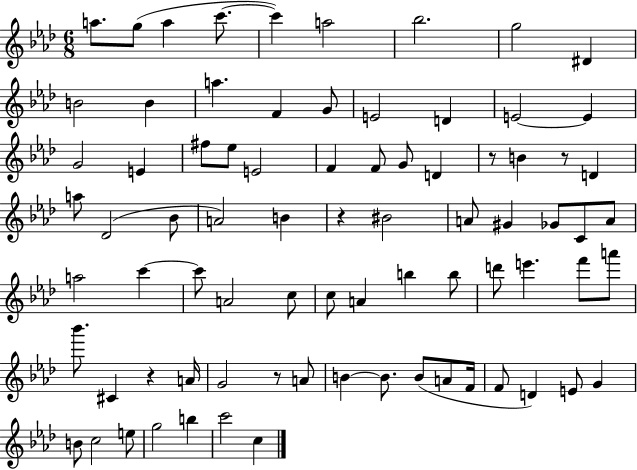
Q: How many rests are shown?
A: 5